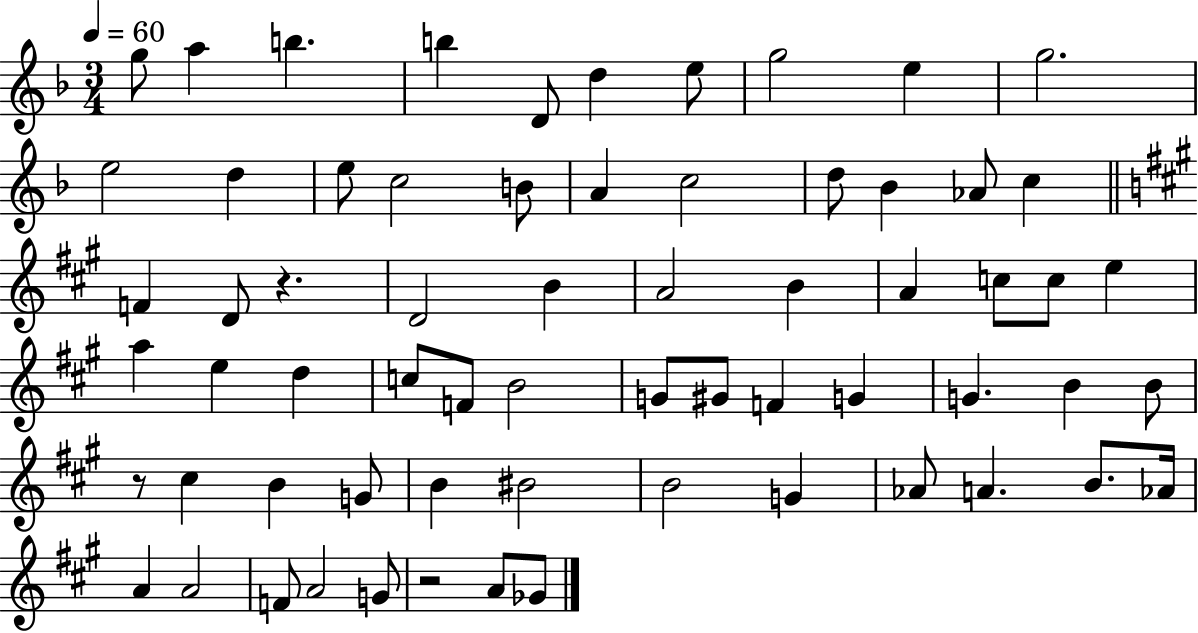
X:1
T:
M:3/4
L:1/8
Q:1/4=60
K:F
g a2 =b3 | =b2 D d2 e | g4 e2 | g6 |
e4 d2 | e c4 =B | A2 c4 | d B2 _A c2 ||
K:A
=F2 D z3 | D4 B2 | A4 B2 | A2 =c =c e2 |
a2 e2 d2 | =c =F B4 | =G ^G =F2 =G2 | =G3 B2 B |
z c2 B2 =G | B2 ^B4 | B4 =G2 | _A =A3 B3/2 _A/2 |
A2 A4 | =F A4 =G | z4 A _G |]